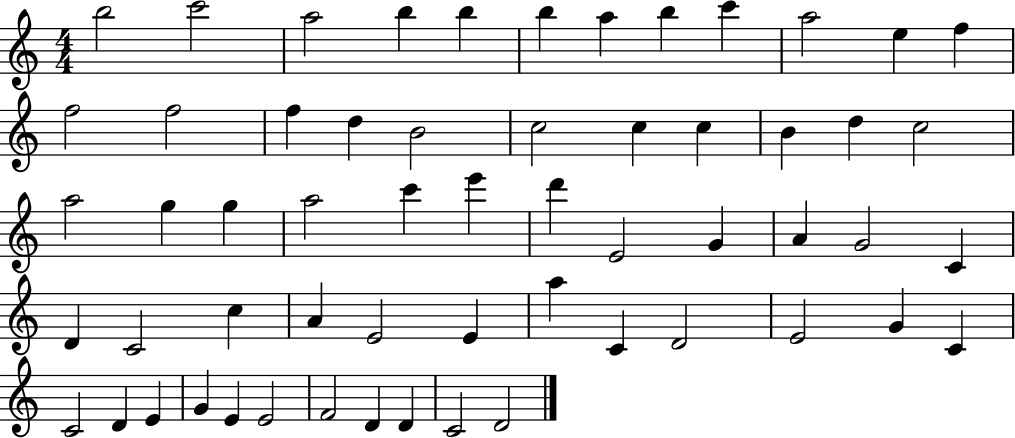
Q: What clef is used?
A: treble